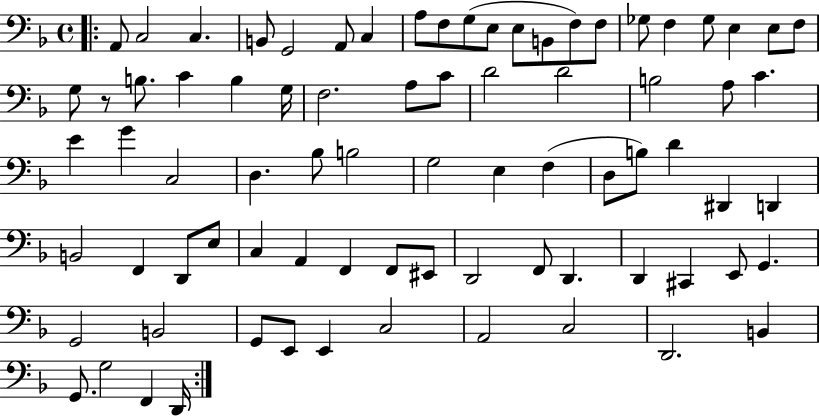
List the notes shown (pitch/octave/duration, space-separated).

A2/e C3/h C3/q. B2/e G2/h A2/e C3/q A3/e F3/e G3/e E3/e E3/e B2/e F3/e F3/e Gb3/e F3/q Gb3/e E3/q E3/e F3/e G3/e R/e B3/e. C4/q B3/q G3/s F3/h. A3/e C4/e D4/h D4/h B3/h A3/e C4/q. E4/q G4/q C3/h D3/q. Bb3/e B3/h G3/h E3/q F3/q D3/e B3/e D4/q D#2/q D2/q B2/h F2/q D2/e E3/e C3/q A2/q F2/q F2/e E#2/e D2/h F2/e D2/q. D2/q C#2/q E2/e G2/q. G2/h B2/h G2/e E2/e E2/q C3/h A2/h C3/h D2/h. B2/q G2/e. G3/h F2/q D2/s